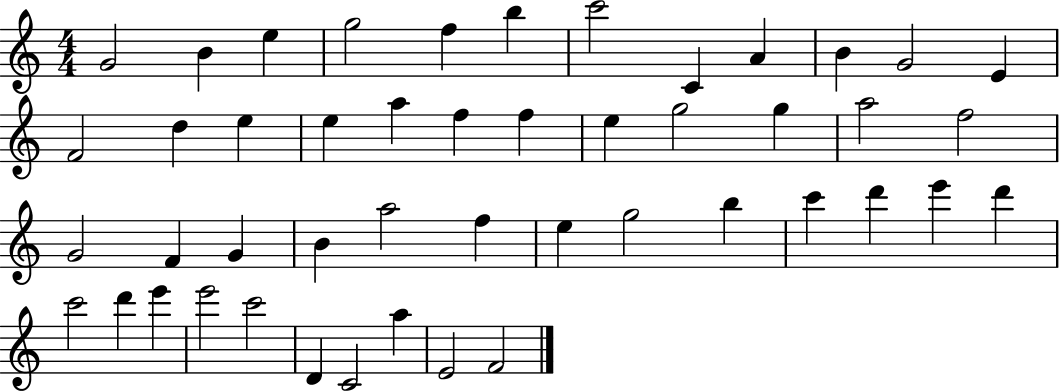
{
  \clef treble
  \numericTimeSignature
  \time 4/4
  \key c \major
  g'2 b'4 e''4 | g''2 f''4 b''4 | c'''2 c'4 a'4 | b'4 g'2 e'4 | \break f'2 d''4 e''4 | e''4 a''4 f''4 f''4 | e''4 g''2 g''4 | a''2 f''2 | \break g'2 f'4 g'4 | b'4 a''2 f''4 | e''4 g''2 b''4 | c'''4 d'''4 e'''4 d'''4 | \break c'''2 d'''4 e'''4 | e'''2 c'''2 | d'4 c'2 a''4 | e'2 f'2 | \break \bar "|."
}